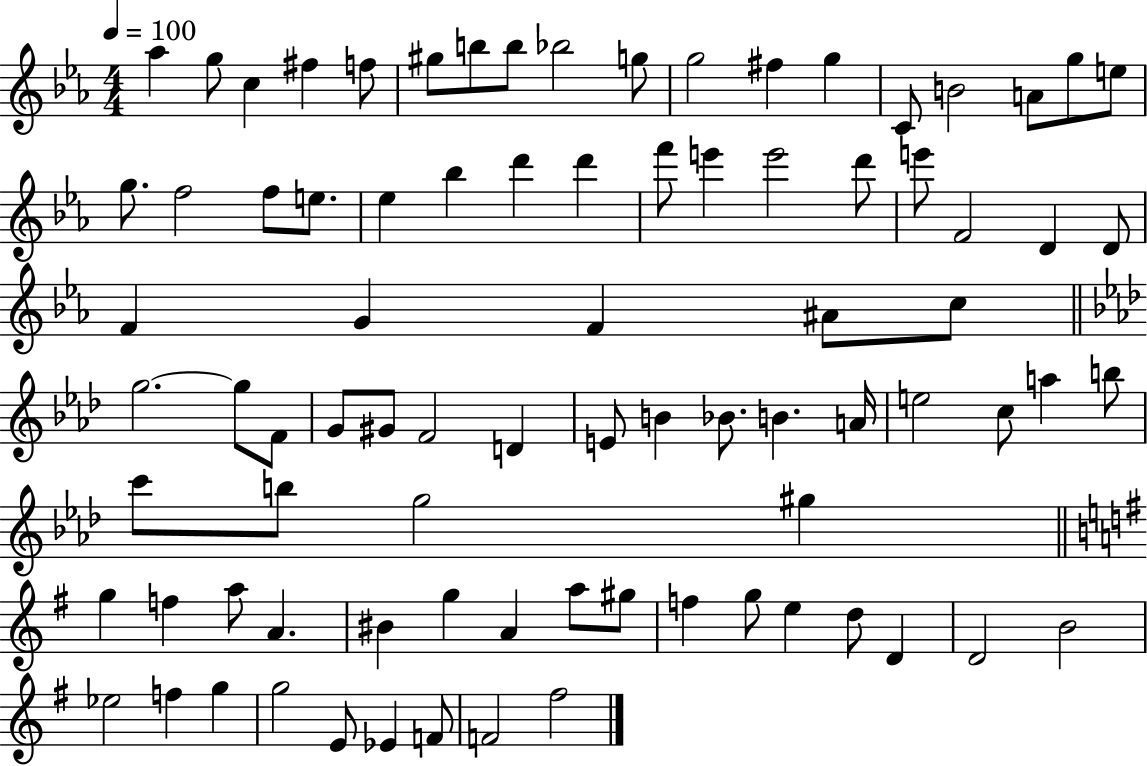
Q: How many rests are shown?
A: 0